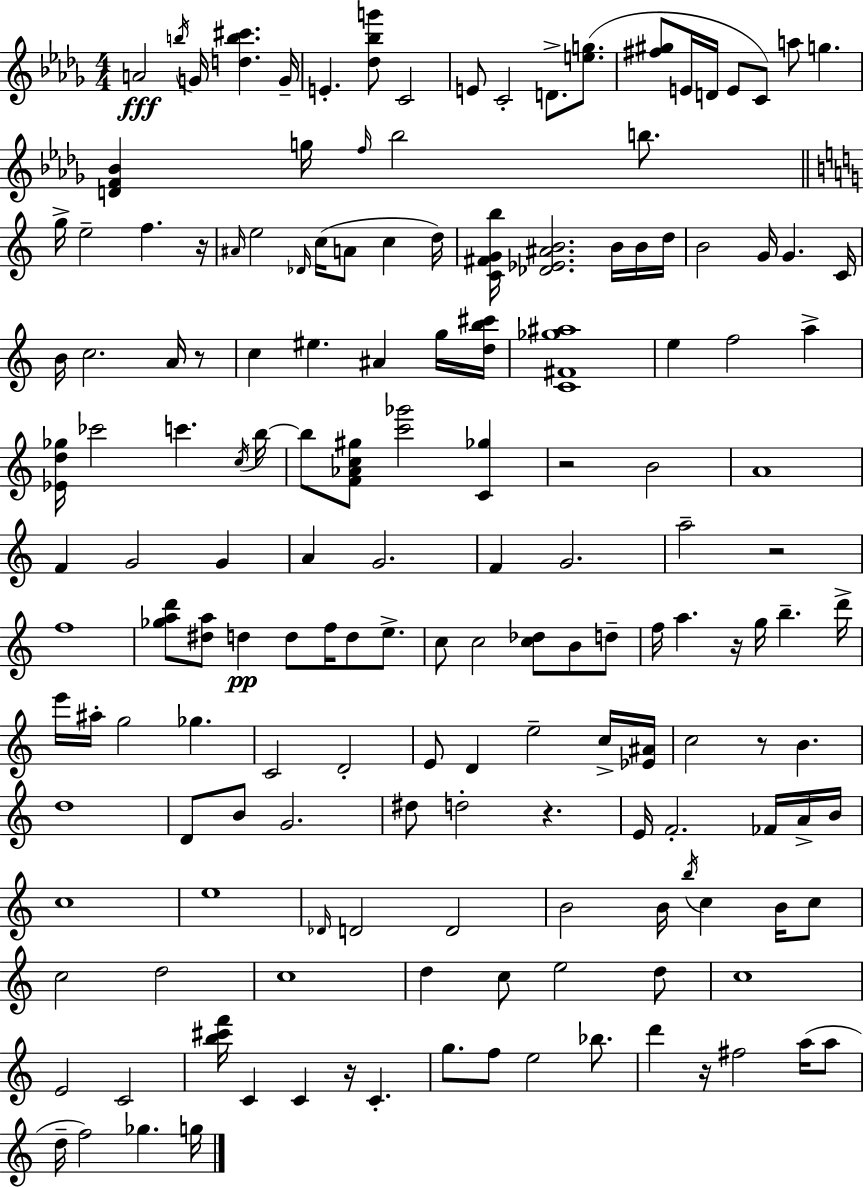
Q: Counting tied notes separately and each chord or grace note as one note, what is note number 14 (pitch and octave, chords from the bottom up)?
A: E4